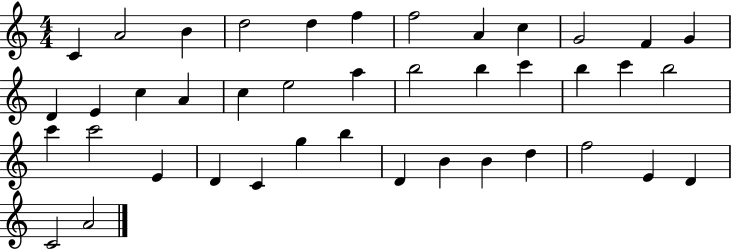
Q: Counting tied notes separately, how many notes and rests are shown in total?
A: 41